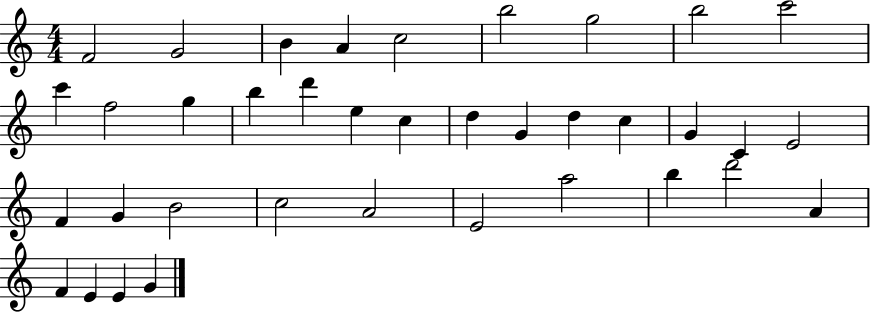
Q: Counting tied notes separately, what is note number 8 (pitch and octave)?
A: B5